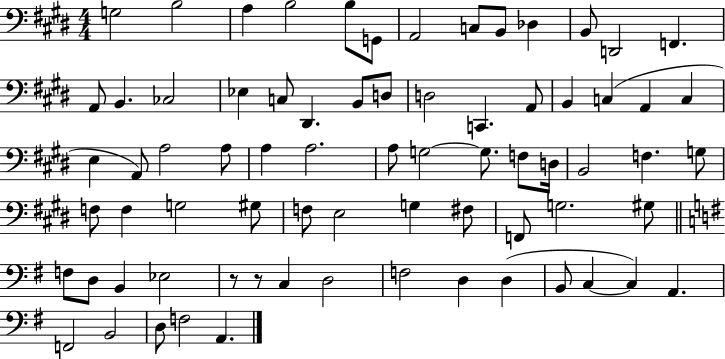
G3/h B3/h A3/q B3/h B3/e G2/e A2/h C3/e B2/e Db3/q B2/e D2/h F2/q. A2/e B2/q. Cb3/h Eb3/q C3/e D#2/q. B2/e D3/e D3/h C2/q. A2/e B2/q C3/q A2/q C3/q E3/q A2/e A3/h A3/e A3/q A3/h. A3/e G3/h G3/e. F3/e D3/s B2/h F3/q. G3/e F3/e F3/q G3/h G#3/e F3/e E3/h G3/q F#3/e F2/e G3/h. G#3/e F3/e D3/e B2/q Eb3/h R/e R/e C3/q D3/h F3/h D3/q D3/q B2/e C3/q C3/q A2/q. F2/h B2/h D3/e F3/h A2/q.